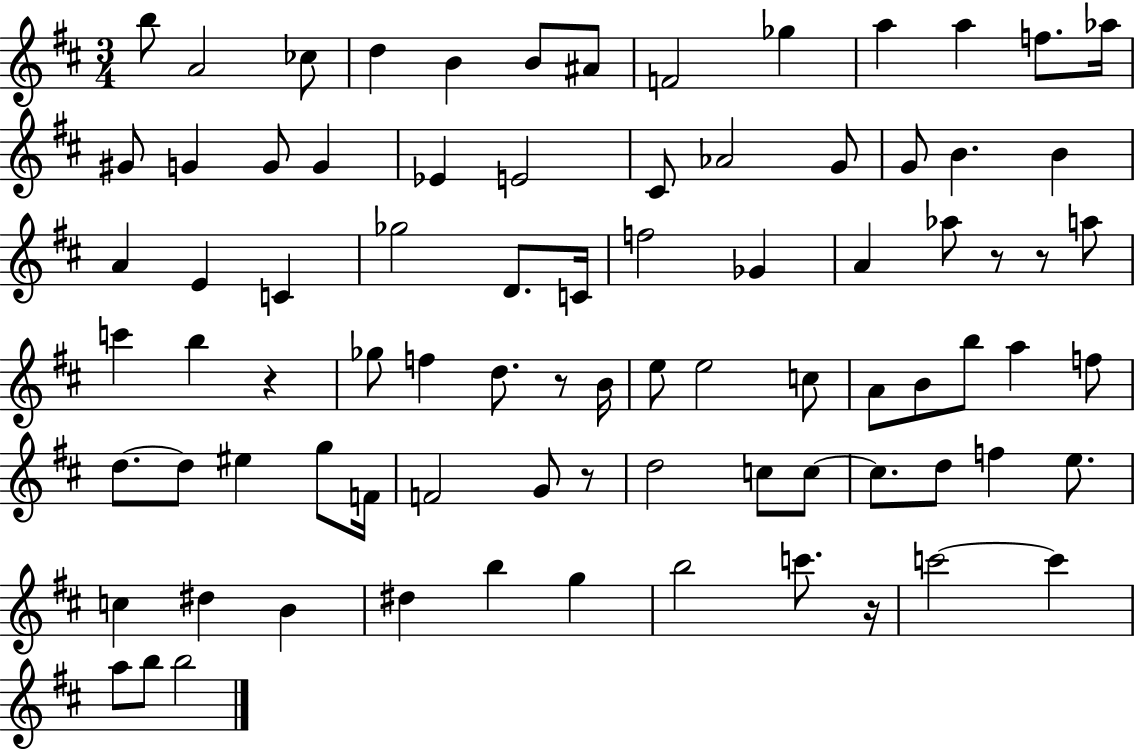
{
  \clef treble
  \numericTimeSignature
  \time 3/4
  \key d \major
  b''8 a'2 ces''8 | d''4 b'4 b'8 ais'8 | f'2 ges''4 | a''4 a''4 f''8. aes''16 | \break gis'8 g'4 g'8 g'4 | ees'4 e'2 | cis'8 aes'2 g'8 | g'8 b'4. b'4 | \break a'4 e'4 c'4 | ges''2 d'8. c'16 | f''2 ges'4 | a'4 aes''8 r8 r8 a''8 | \break c'''4 b''4 r4 | ges''8 f''4 d''8. r8 b'16 | e''8 e''2 c''8 | a'8 b'8 b''8 a''4 f''8 | \break d''8.~ d''8 eis''4 g''8 f'16 | f'2 g'8 r8 | d''2 c''8 c''8~ | c''8. d''8 f''4 e''8. | \break c''4 dis''4 b'4 | dis''4 b''4 g''4 | b''2 c'''8. r16 | c'''2~ c'''4 | \break a''8 b''8 b''2 | \bar "|."
}